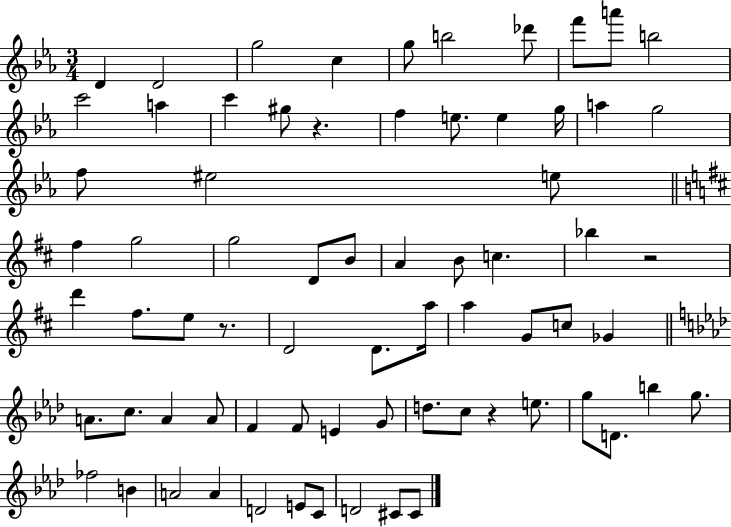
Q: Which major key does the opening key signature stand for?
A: Eb major